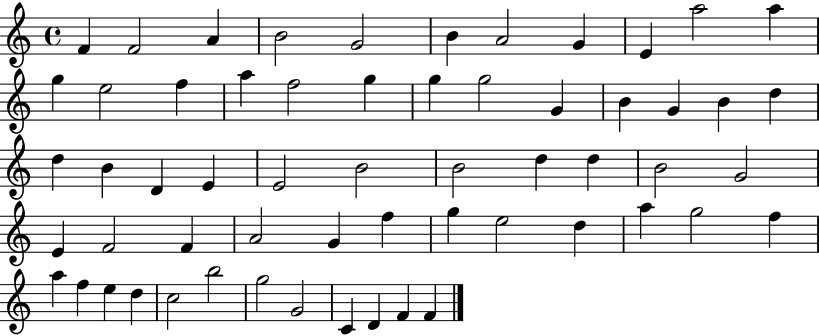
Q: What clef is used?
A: treble